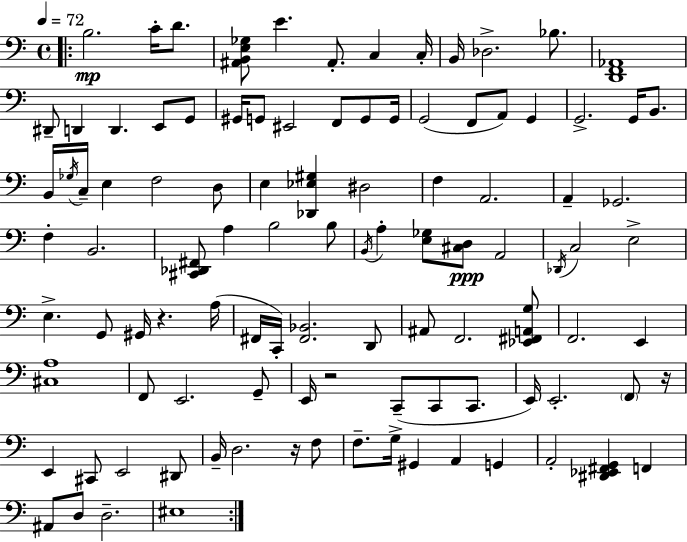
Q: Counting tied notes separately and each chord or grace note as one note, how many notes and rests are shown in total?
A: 104